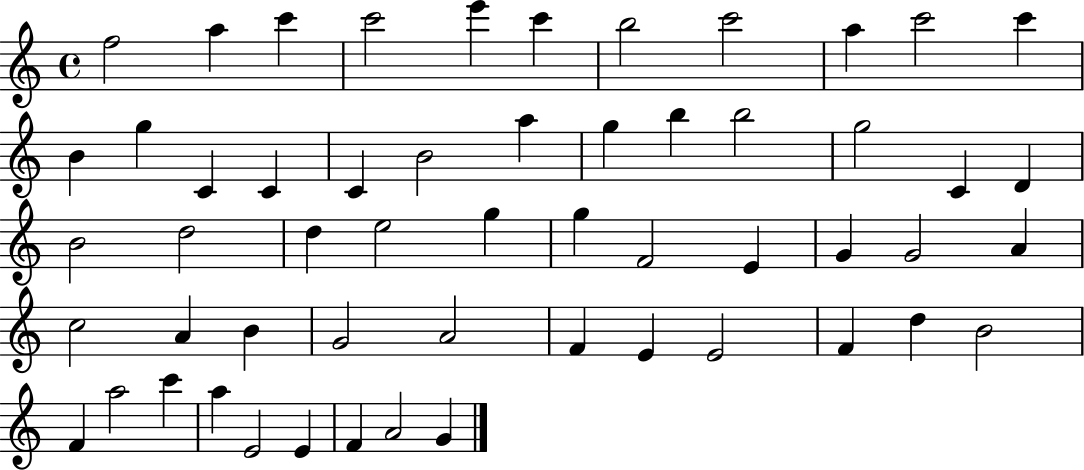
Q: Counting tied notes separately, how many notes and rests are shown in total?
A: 55